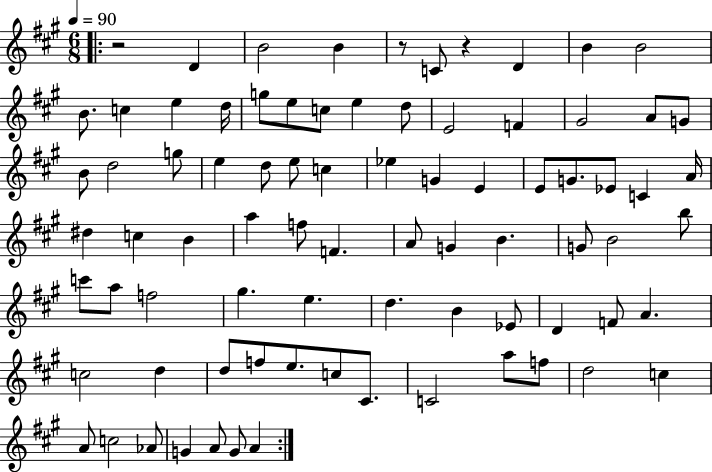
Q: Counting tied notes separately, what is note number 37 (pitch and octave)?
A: D#5